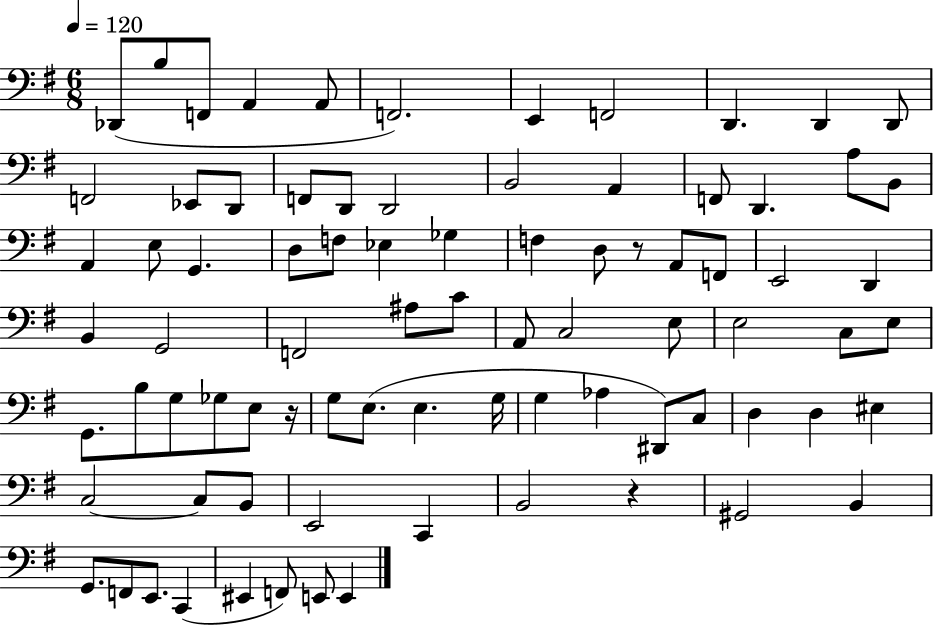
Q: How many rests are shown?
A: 3